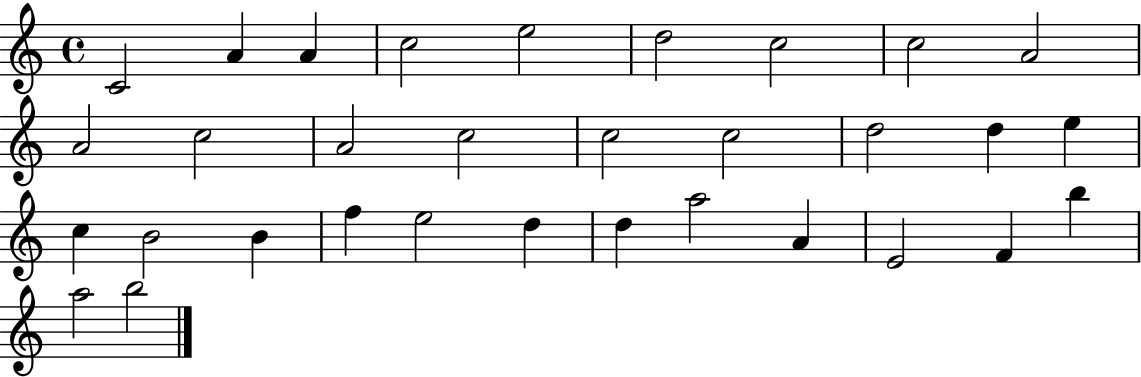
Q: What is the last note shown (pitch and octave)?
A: B5